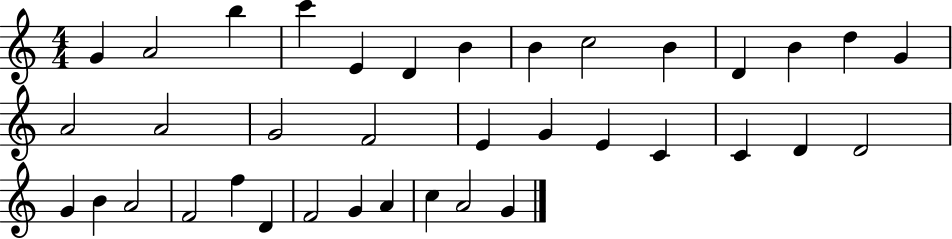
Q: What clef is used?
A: treble